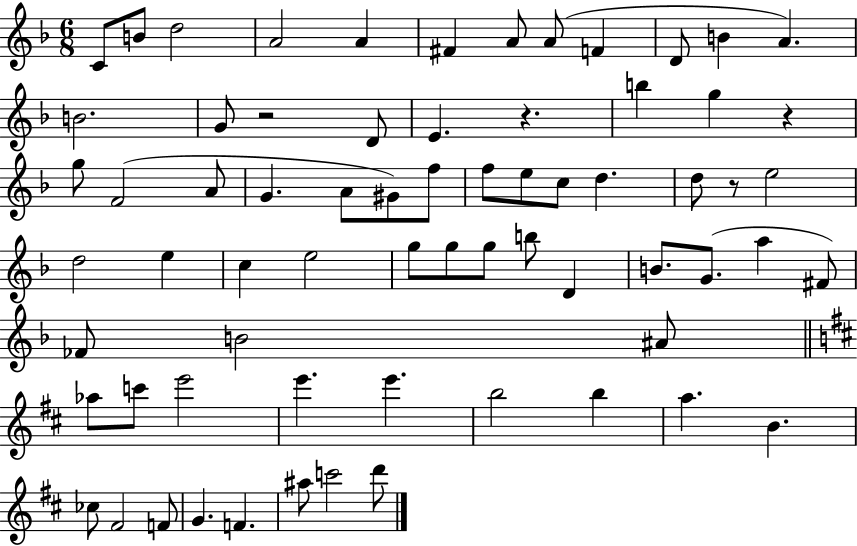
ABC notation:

X:1
T:
M:6/8
L:1/8
K:F
C =B d4 | A4 A2 | ^F2 A (A =F2 | D =B2 A3) |
=B6 | G z4 D | E3 z3 | =b2 g2 z2 |
g (F4 A | G3 A ^G) f | f e c d3 | d z e4 |
d4 e2 | c2 e4 | g g g =b D2 | =B3/2 (G3/2 a2 ^F) |
_F =B4 ^A ||
K:Bm
_a =c' e'4 | e'3 e'3 | b4 b2 | a3 B3 |
_c F4 =F | G3 =F3 | ^a =c'4 d' |]